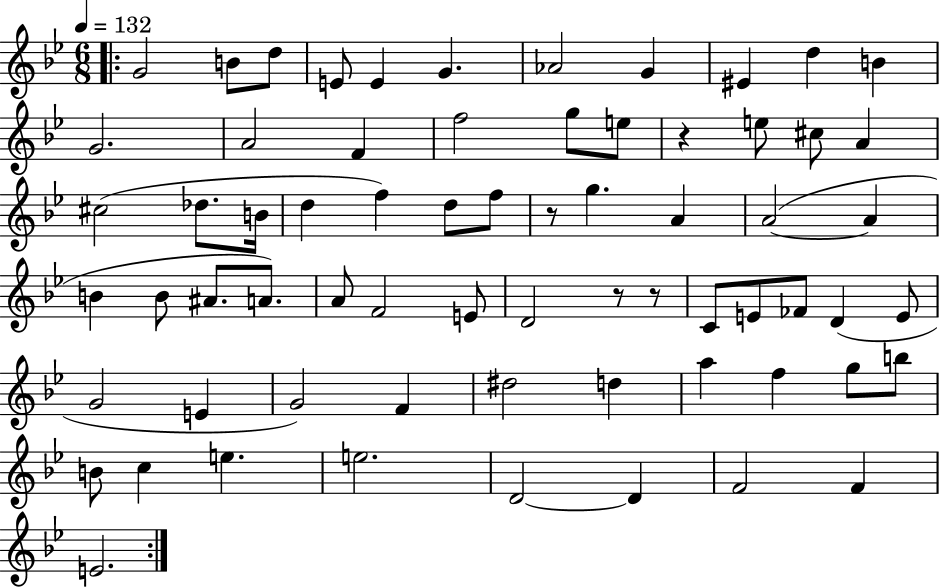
G4/h B4/e D5/e E4/e E4/q G4/q. Ab4/h G4/q E#4/q D5/q B4/q G4/h. A4/h F4/q F5/h G5/e E5/e R/q E5/e C#5/e A4/q C#5/h Db5/e. B4/s D5/q F5/q D5/e F5/e R/e G5/q. A4/q A4/h A4/q B4/q B4/e A#4/e. A4/e. A4/e F4/h E4/e D4/h R/e R/e C4/e E4/e Fb4/e D4/q E4/e G4/h E4/q G4/h F4/q D#5/h D5/q A5/q F5/q G5/e B5/e B4/e C5/q E5/q. E5/h. D4/h D4/q F4/h F4/q E4/h.